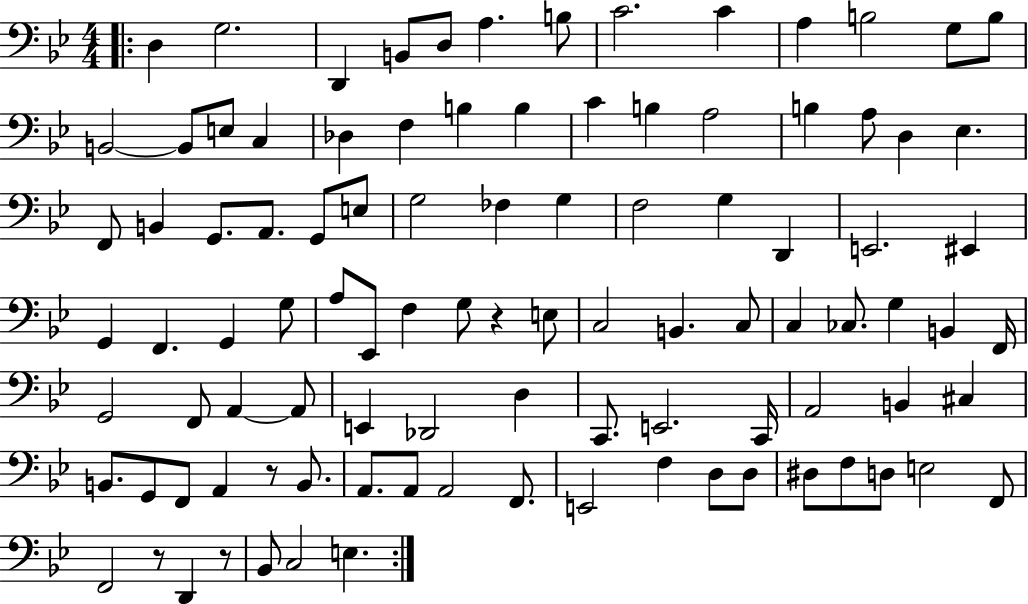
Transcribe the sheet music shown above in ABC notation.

X:1
T:
M:4/4
L:1/8
K:Bb clef=bass
|: D,2 G,6 | D,,2 =B,, D, A,3 =B, | C6 C2 | A,2 =B,4 G, =B, |
=B,,4- =B,, =E, C,2 | _D,2 F,2 =B,2 =B,2 | C2 =B,2 A,4 | =B,2 A, D,2 E,3 |
F,, =B,,2 G,,3/2 A,,3/2 G,, =E, | G,4 _F,2 G,2 | F,4 G,2 D,,2 | =E,,6 ^E,,2 |
G,,2 F,,3 G,,2 G, | A, E,, F,2 G, z2 =E, | C,4 =B,,3 C, | C,2 _C,3/2 G,2 =B,,2 F,,/2 |
G,,4 F,, A,,2- A,, | =E,,2 _D,,4 =D,2 | C,,3/2 =E,,6 C,,/2 | A,,4 =B,,2 ^C,2 |
=B,,3/2 G,, F,, A,,2 z =B,,3/2 | A,,3/2 A,, A,,4 F,,3/2 | =E,,4 F,2 D, D, | ^D, F, =D, =E,4 F,, |
F,,4 z D,,2 z | B,, C,4 =E,3 :|